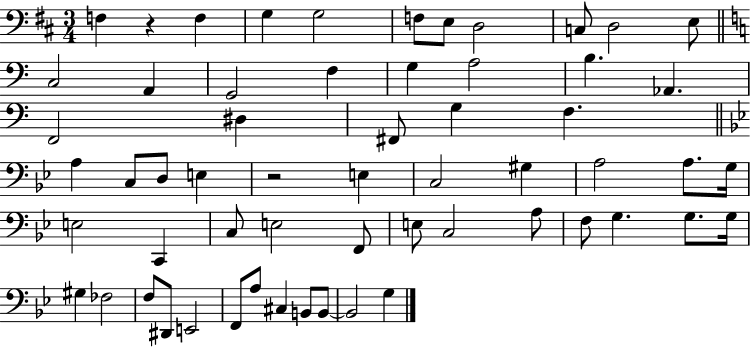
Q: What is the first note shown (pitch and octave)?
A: F3